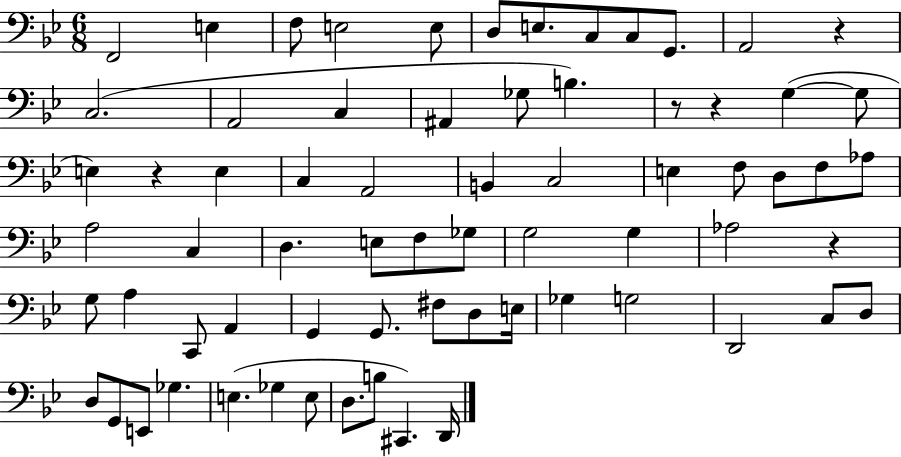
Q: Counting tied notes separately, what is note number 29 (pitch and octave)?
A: F3